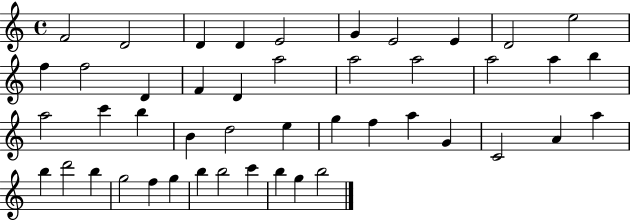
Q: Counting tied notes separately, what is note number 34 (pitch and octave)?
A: A5